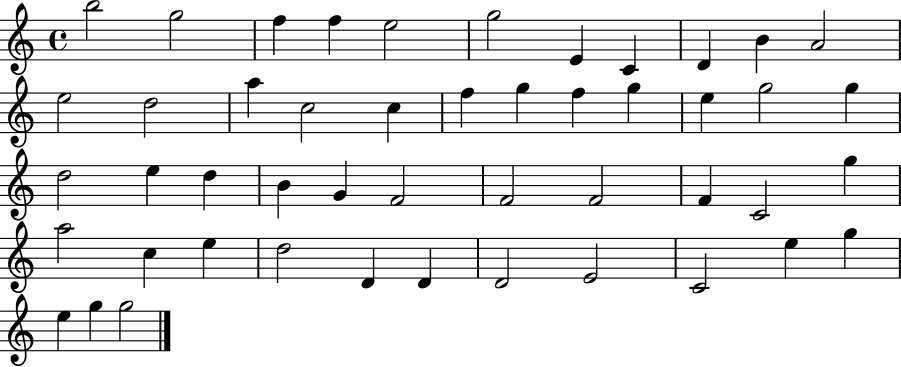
{
  \clef treble
  \time 4/4
  \defaultTimeSignature
  \key c \major
  b''2 g''2 | f''4 f''4 e''2 | g''2 e'4 c'4 | d'4 b'4 a'2 | \break e''2 d''2 | a''4 c''2 c''4 | f''4 g''4 f''4 g''4 | e''4 g''2 g''4 | \break d''2 e''4 d''4 | b'4 g'4 f'2 | f'2 f'2 | f'4 c'2 g''4 | \break a''2 c''4 e''4 | d''2 d'4 d'4 | d'2 e'2 | c'2 e''4 g''4 | \break e''4 g''4 g''2 | \bar "|."
}